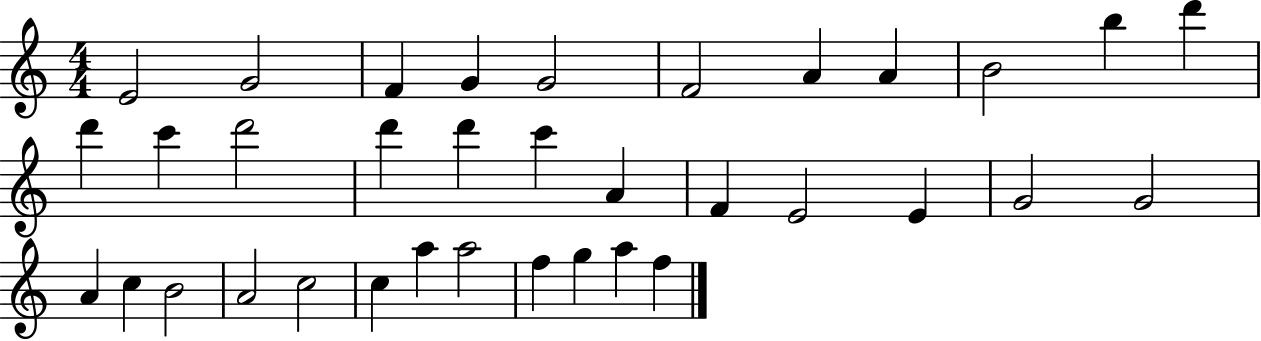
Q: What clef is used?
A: treble